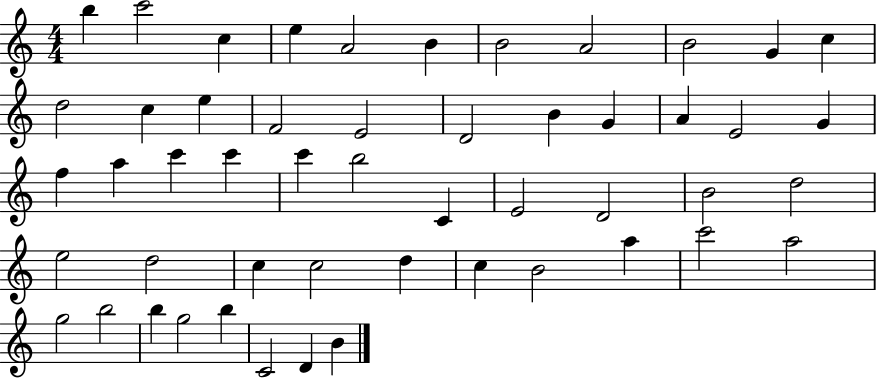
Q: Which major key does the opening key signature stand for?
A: C major